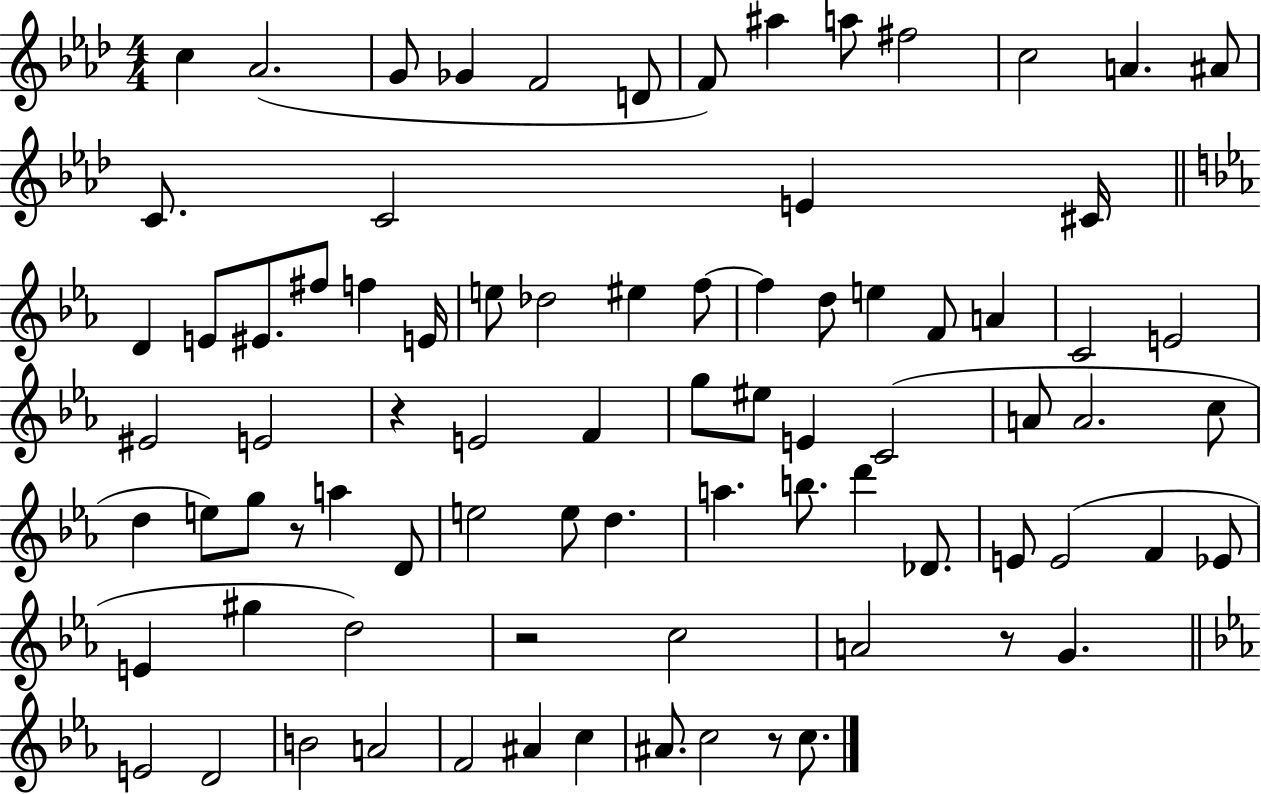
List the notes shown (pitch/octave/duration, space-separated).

C5/q Ab4/h. G4/e Gb4/q F4/h D4/e F4/e A#5/q A5/e F#5/h C5/h A4/q. A#4/e C4/e. C4/h E4/q C#4/s D4/q E4/e E#4/e. F#5/e F5/q E4/s E5/e Db5/h E#5/q F5/e F5/q D5/e E5/q F4/e A4/q C4/h E4/h E#4/h E4/h R/q E4/h F4/q G5/e E#5/e E4/q C4/h A4/e A4/h. C5/e D5/q E5/e G5/e R/e A5/q D4/e E5/h E5/e D5/q. A5/q. B5/e. D6/q Db4/e. E4/e E4/h F4/q Eb4/e E4/q G#5/q D5/h R/h C5/h A4/h R/e G4/q. E4/h D4/h B4/h A4/h F4/h A#4/q C5/q A#4/e. C5/h R/e C5/e.